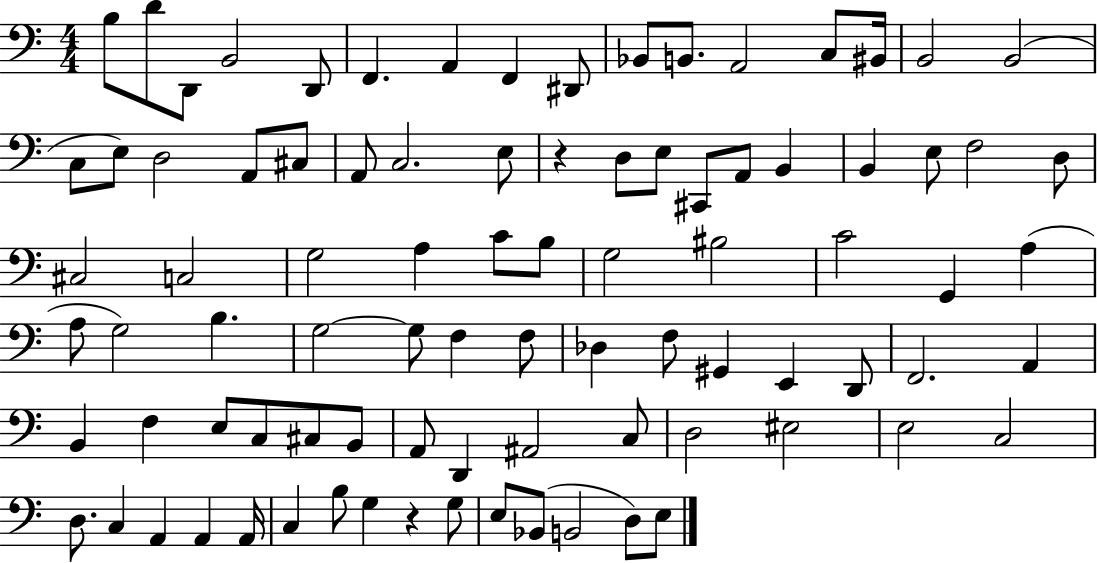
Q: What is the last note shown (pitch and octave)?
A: E3